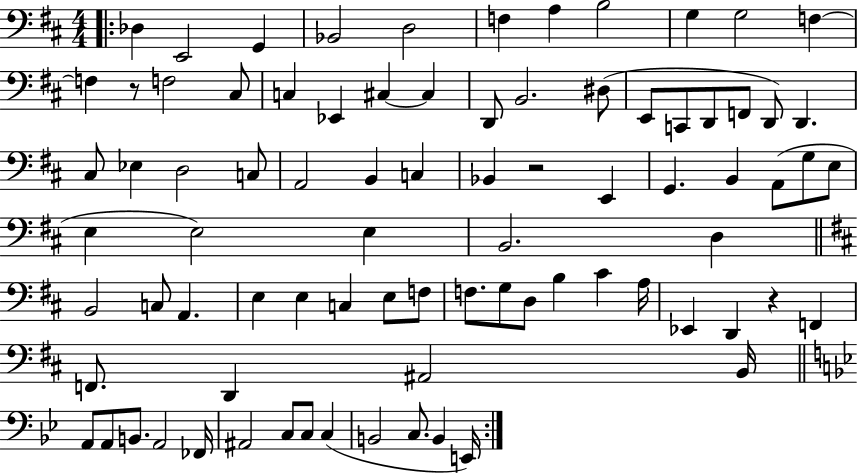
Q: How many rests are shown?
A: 3